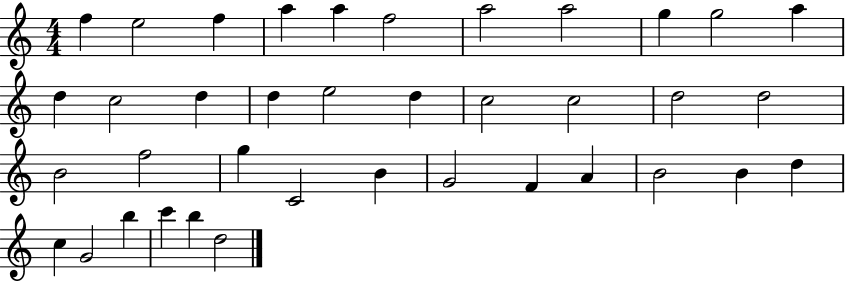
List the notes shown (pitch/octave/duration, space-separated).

F5/q E5/h F5/q A5/q A5/q F5/h A5/h A5/h G5/q G5/h A5/q D5/q C5/h D5/q D5/q E5/h D5/q C5/h C5/h D5/h D5/h B4/h F5/h G5/q C4/h B4/q G4/h F4/q A4/q B4/h B4/q D5/q C5/q G4/h B5/q C6/q B5/q D5/h